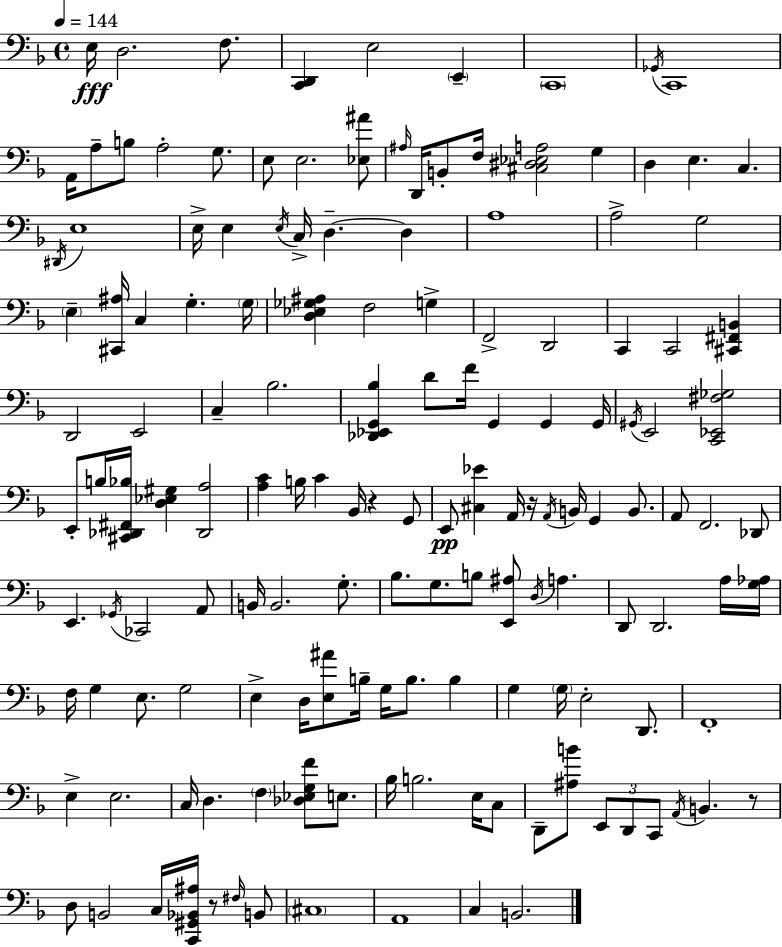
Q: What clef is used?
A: bass